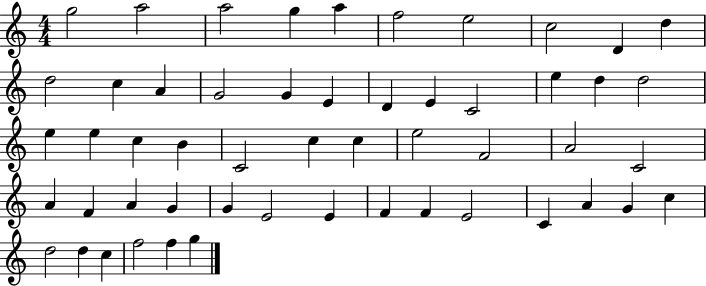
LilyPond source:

{
  \clef treble
  \numericTimeSignature
  \time 4/4
  \key c \major
  g''2 a''2 | a''2 g''4 a''4 | f''2 e''2 | c''2 d'4 d''4 | \break d''2 c''4 a'4 | g'2 g'4 e'4 | d'4 e'4 c'2 | e''4 d''4 d''2 | \break e''4 e''4 c''4 b'4 | c'2 c''4 c''4 | e''2 f'2 | a'2 c'2 | \break a'4 f'4 a'4 g'4 | g'4 e'2 e'4 | f'4 f'4 e'2 | c'4 a'4 g'4 c''4 | \break d''2 d''4 c''4 | f''2 f''4 g''4 | \bar "|."
}